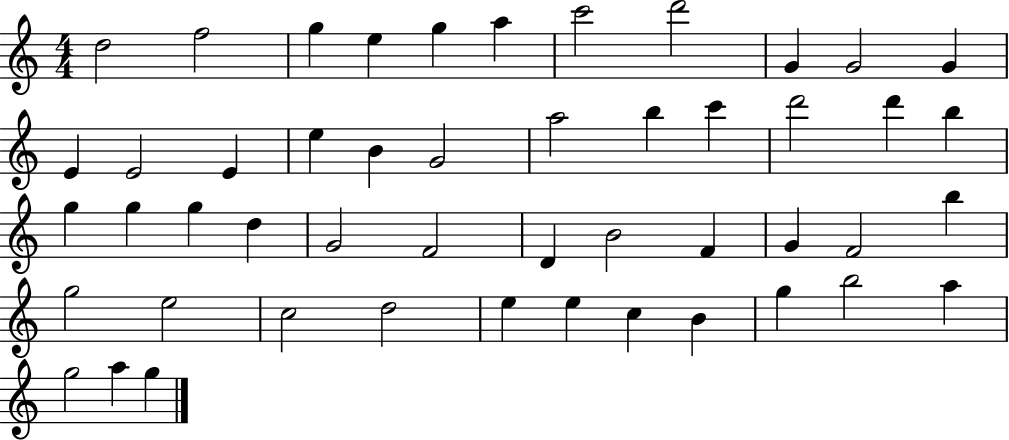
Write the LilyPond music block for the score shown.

{
  \clef treble
  \numericTimeSignature
  \time 4/4
  \key c \major
  d''2 f''2 | g''4 e''4 g''4 a''4 | c'''2 d'''2 | g'4 g'2 g'4 | \break e'4 e'2 e'4 | e''4 b'4 g'2 | a''2 b''4 c'''4 | d'''2 d'''4 b''4 | \break g''4 g''4 g''4 d''4 | g'2 f'2 | d'4 b'2 f'4 | g'4 f'2 b''4 | \break g''2 e''2 | c''2 d''2 | e''4 e''4 c''4 b'4 | g''4 b''2 a''4 | \break g''2 a''4 g''4 | \bar "|."
}